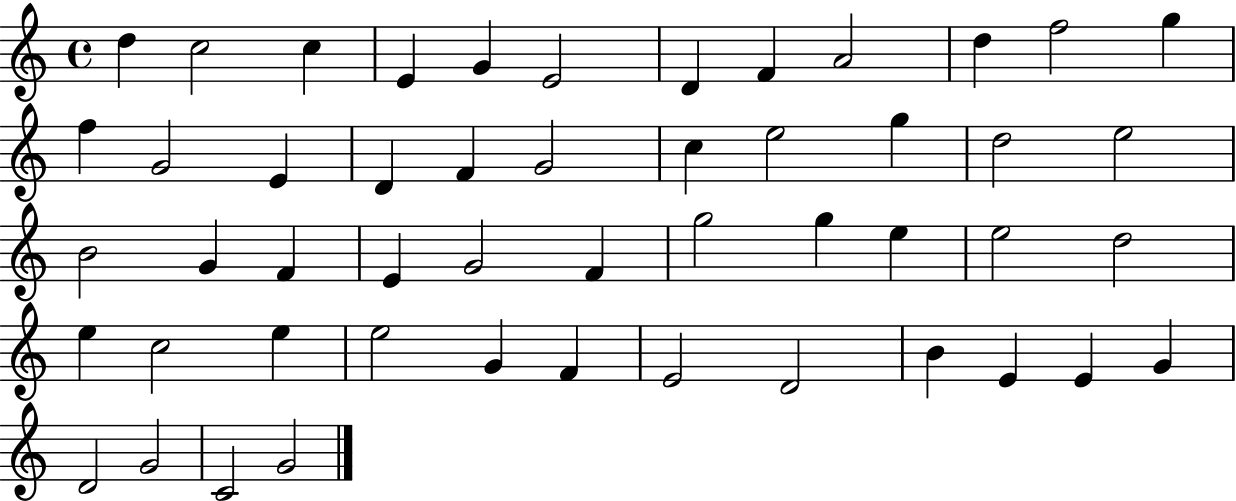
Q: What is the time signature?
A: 4/4